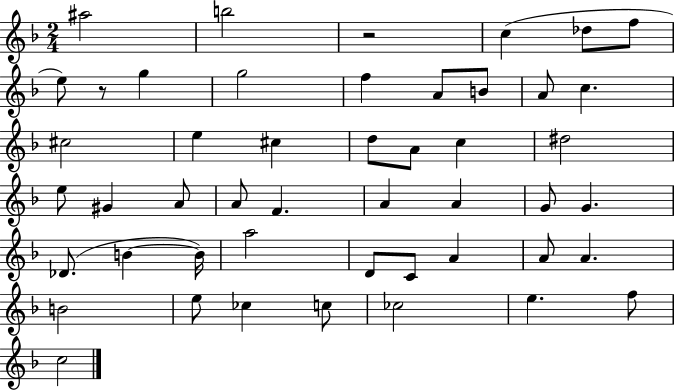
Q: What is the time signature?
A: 2/4